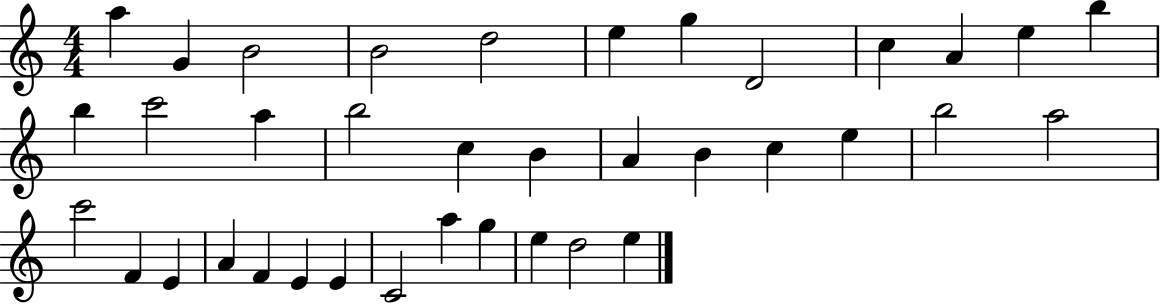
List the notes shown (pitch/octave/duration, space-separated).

A5/q G4/q B4/h B4/h D5/h E5/q G5/q D4/h C5/q A4/q E5/q B5/q B5/q C6/h A5/q B5/h C5/q B4/q A4/q B4/q C5/q E5/q B5/h A5/h C6/h F4/q E4/q A4/q F4/q E4/q E4/q C4/h A5/q G5/q E5/q D5/h E5/q